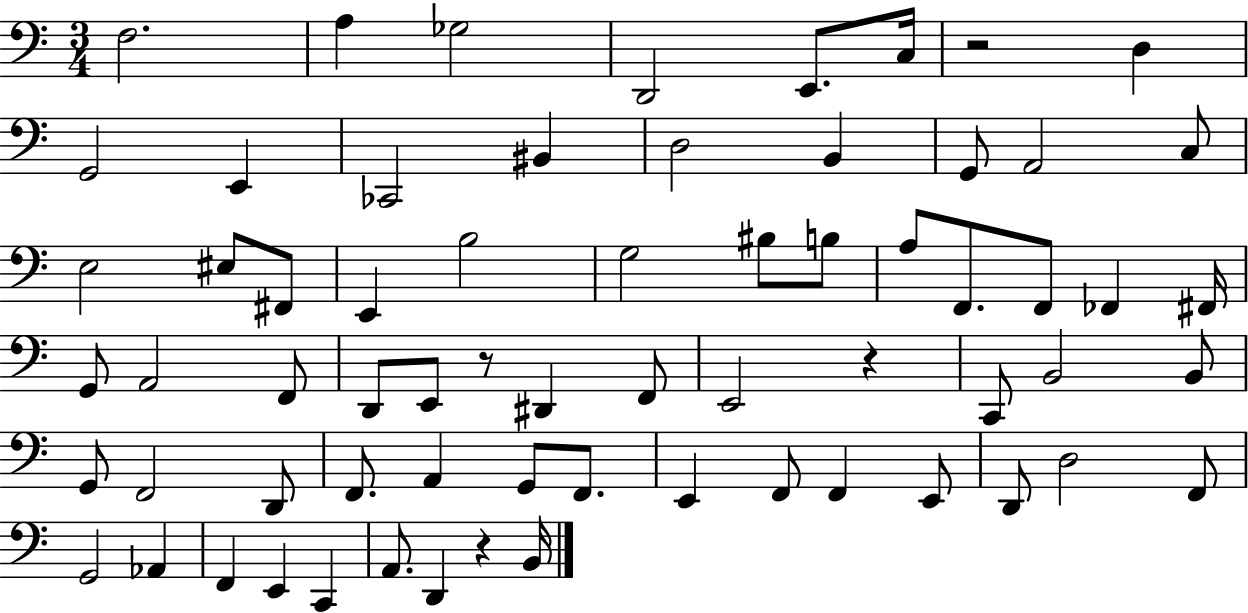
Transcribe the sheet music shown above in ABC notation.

X:1
T:
M:3/4
L:1/8
K:C clef=bass
F,6 | A,2 _G,4 | D,,4 E,,3/2 C,/2 | z4 D,2 |
G,,4 E,,2 | _C,,4 ^B,,2 | D,4 B,,2 | G,, A,,4 C, |
E,4 ^E, ^F,, | E,,2 B,4 | G,4 ^B, =B, | A, F,,3/2 F,, _F,,2 ^F,,/2 |
G,, A,,4 F,, | D,, E,, z ^D,,2 F,, | E,,4 z2 | C,, B,,4 B,, |
G,, F,,4 D,, | F,,3/2 A,,2 G,, F,,3/2 | E,,2 F,, F,,2 E,, | D,, D,4 F,, |
G,,4 _A,,2 | F,,2 E,,2 C,,2 | A,,3/2 D,,2 z2 B,,/2 |]